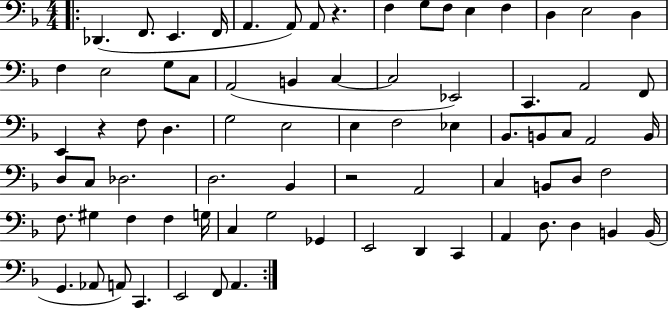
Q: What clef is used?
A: bass